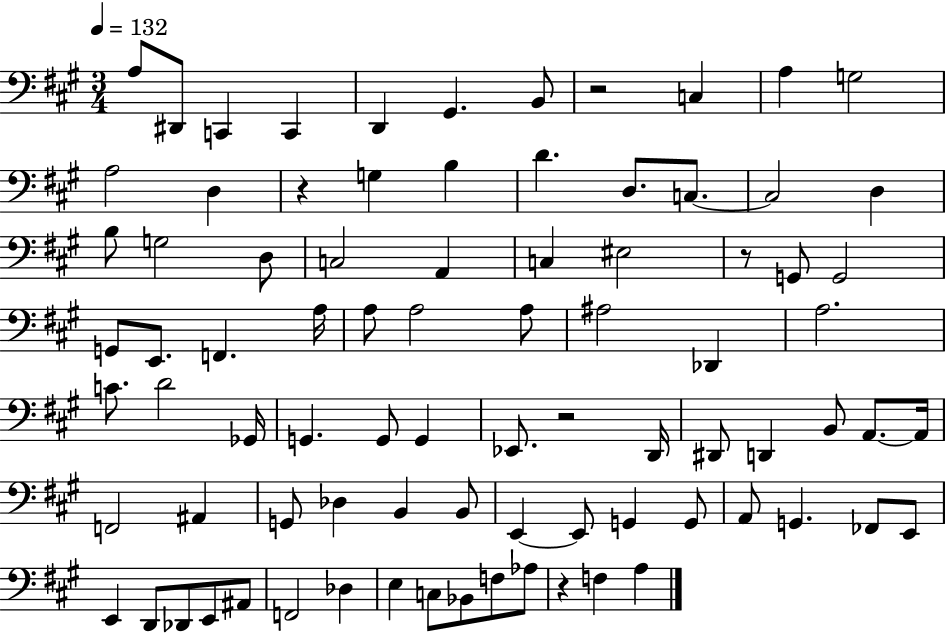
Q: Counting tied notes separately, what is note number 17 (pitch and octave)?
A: C3